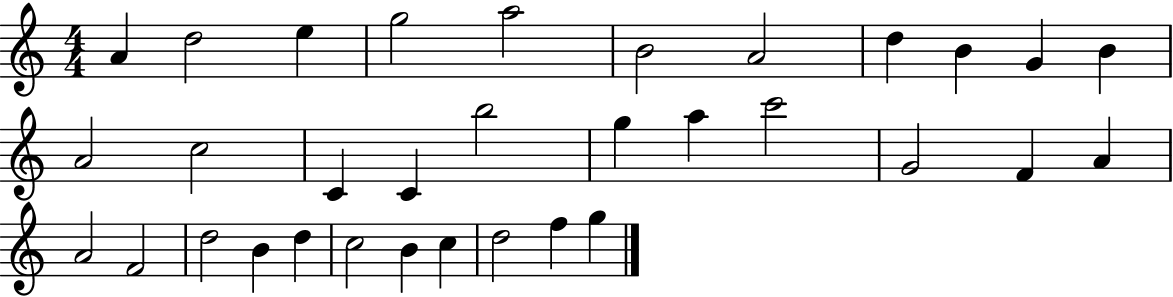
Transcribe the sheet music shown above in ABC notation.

X:1
T:
M:4/4
L:1/8
K:C
A2 d4 e2 | g4 a4 | B4 A4 | d2 B2 G2 B2 |
A4 c4 | C2 C2 b4 | g2 a2 c'4 | G4 F2 A2 |
A4 F4 | d4 B2 d2 | c4 B2 c2 | d4 f2 g2 |]